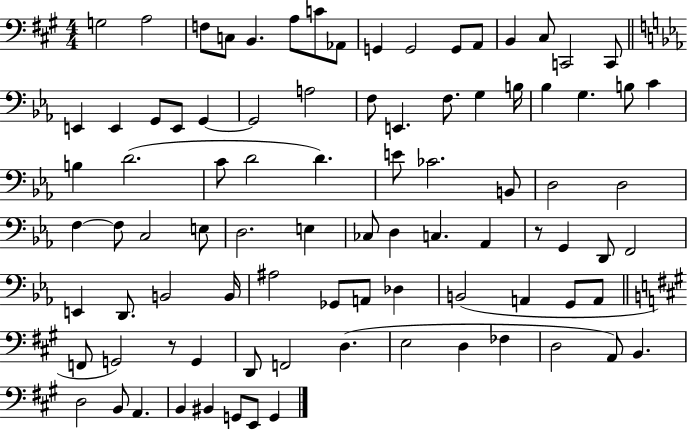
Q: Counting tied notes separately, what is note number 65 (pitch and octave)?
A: A2